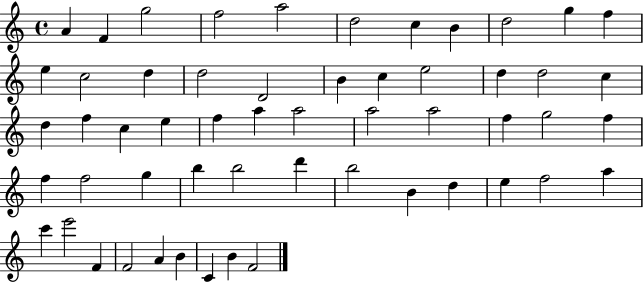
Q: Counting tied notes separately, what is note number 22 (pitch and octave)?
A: C5